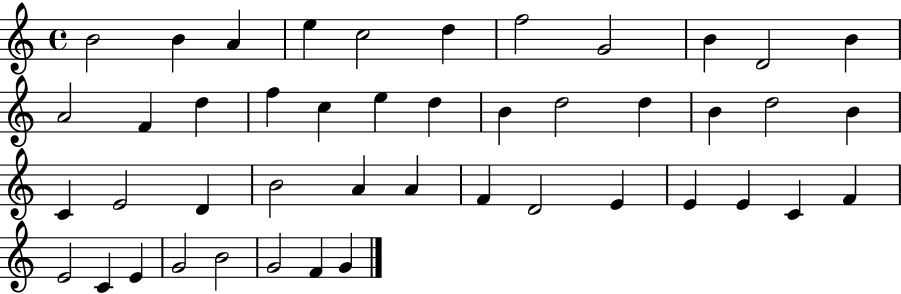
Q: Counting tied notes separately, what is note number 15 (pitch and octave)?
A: F5